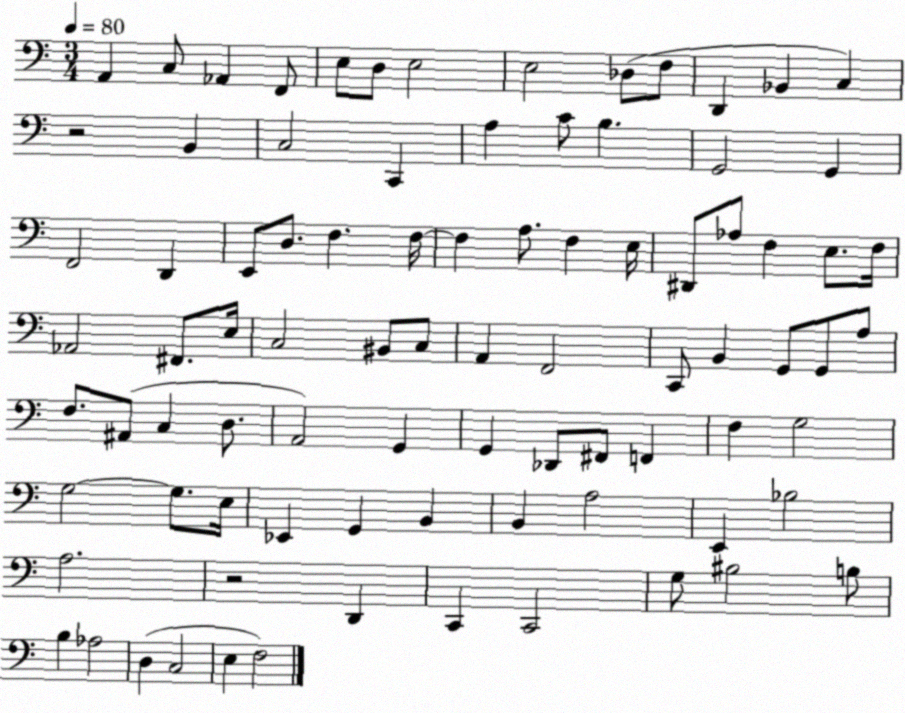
X:1
T:
M:3/4
L:1/8
Q:1/4=80
K:C clef=bass
A,,2 C, _A,,2 F,, | E, D, E,4 | E,4 (_D, F, | D,,2 _B,,2 C,2) |
z4 B,,2 | C,4 C,,2 | A,2 C B,3 | G,,4 G,,2 |
F,,4 D,,2 | E,, D,3/2 F,3 F,/2- | F,2 A,3/2 F,2 E,/2 | ^D,, _A, F,2 E,3/2 F,/2 |
_A,,4 ^F,,3/2 E,/2 | C,4 ^B,, C, | A,,2 F,,4 | C,, B,,2 G,, G,, A, |
F,3/2 (^A,, C,2 D,3/2 | A,,4) G,,2 | G,,2 _D,, ^F,, =F,,2 | F,2 G,4 |
G,4- G,3/2 E,/2 | _E,,2 G,,2 B,,2 | B,,2 A,4 | E,,2 _B,4 |
A,6 | z4 D,,2 | C,,2 C,,4 | G, ^B,4 =B, |
B,2 _A,4 | (D,2 C,4 | E,2 F,4) |]